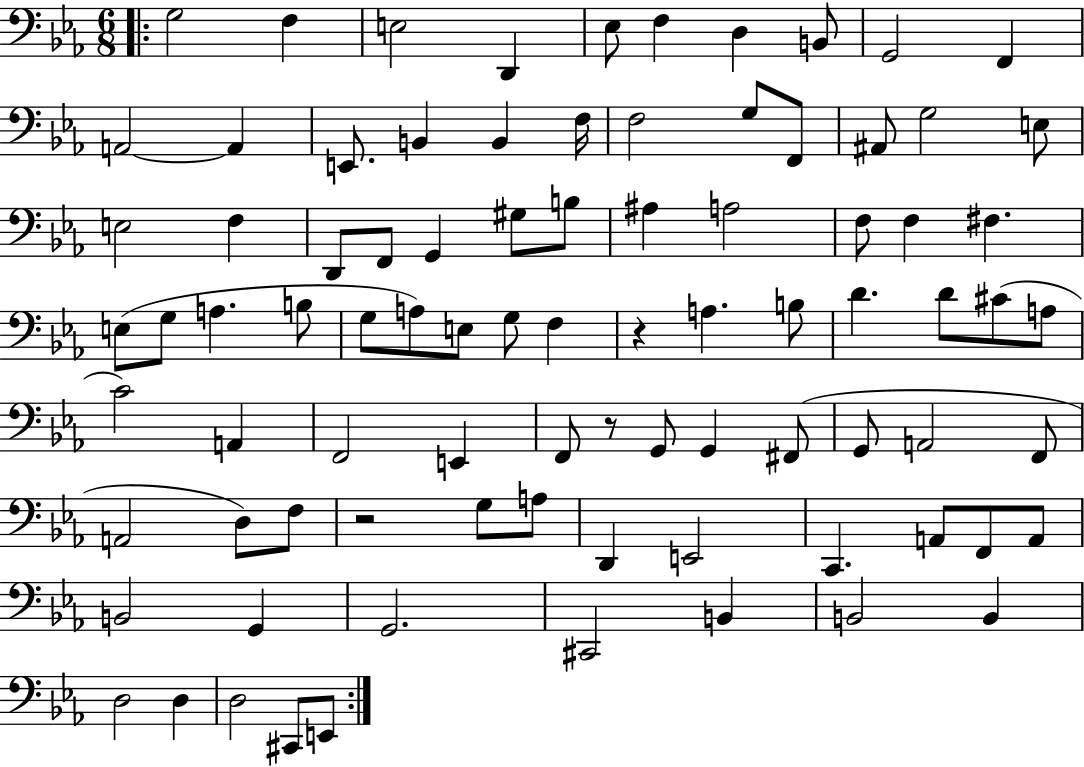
{
  \clef bass
  \numericTimeSignature
  \time 6/8
  \key ees \major
  \repeat volta 2 { \bar ".|:" g2 f4 | e2 d,4 | ees8 f4 d4 b,8 | g,2 f,4 | \break a,2~ a,4 | e,8. b,4 b,4 f16 | f2 g8 f,8 | ais,8 g2 e8 | \break e2 f4 | d,8 f,8 g,4 gis8 b8 | ais4 a2 | f8 f4 fis4. | \break e8( g8 a4. b8 | g8 a8) e8 g8 f4 | r4 a4. b8 | d'4. d'8 cis'8( a8 | \break c'2) a,4 | f,2 e,4 | f,8 r8 g,8 g,4 fis,8( | g,8 a,2 f,8 | \break a,2 d8) f8 | r2 g8 a8 | d,4 e,2 | c,4. a,8 f,8 a,8 | \break b,2 g,4 | g,2. | cis,2 b,4 | b,2 b,4 | \break d2 d4 | d2 cis,8 e,8 | }
}